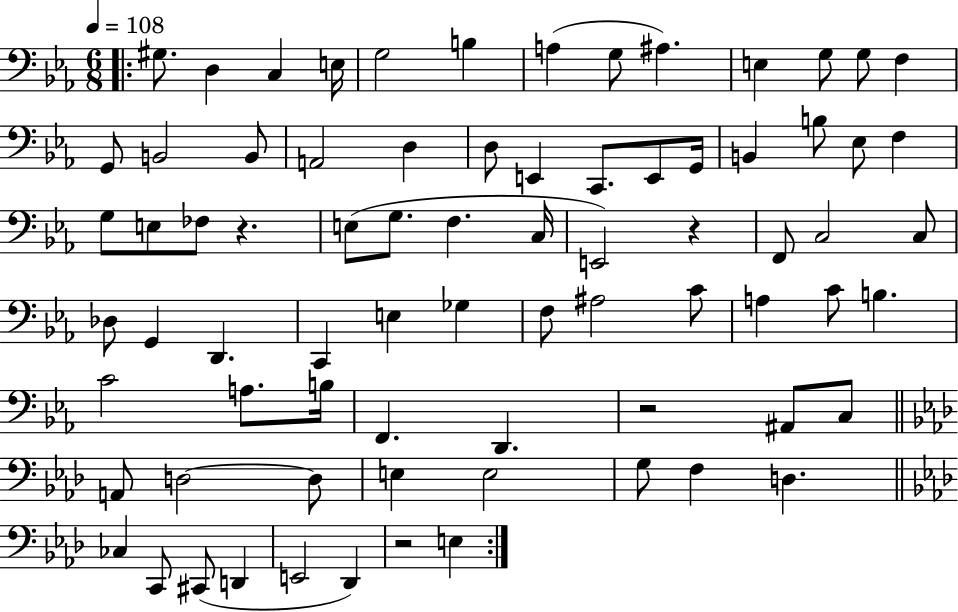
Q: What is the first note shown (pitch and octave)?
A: G#3